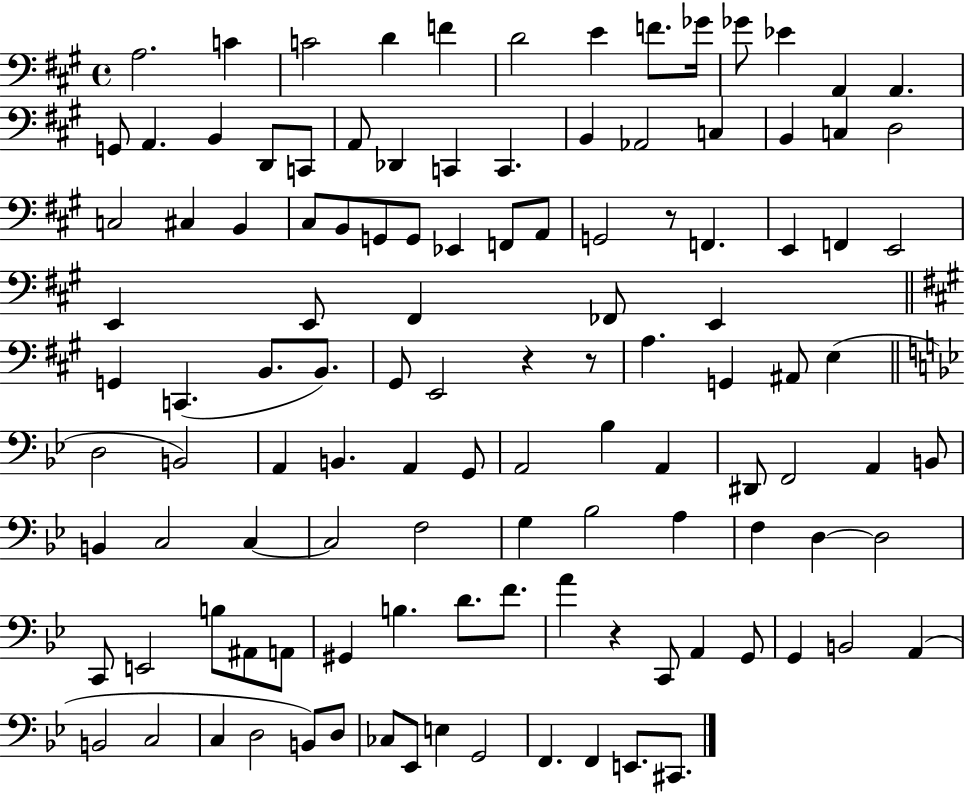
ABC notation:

X:1
T:
M:C
L:1/8
K:A clef=bass
A,6 =C2 | =C4 D2 =F2 | D4 E2 =F3/2 _G/2 | _G _E2 A,,2 A,,3 |
=G,, A,,3 B,,2 D,, =C,, | A,, _D,,2 =C,,2 =C,,3 | B,,2 _A,,4 =C,2 | B,,2 =C,2 D,4 |
=C,4 ^C,2 B,,2 | C, B,, =G,, =G,, _E,,2 =F,, A,, | =G,,4 z =F,,3 | E,,2 =F,,2 E,,4 |
E,,2 E,, F,,2 _F,, E,,2 ||
K:A clef=bass
=G,,2 (=C,,3 B,,3/2 B,,3/2) | G,, E,,4 z2 z | A,3 =G,,2 ^A,, (E,2 ||
K:Bb clef=bass
D,4 =B,,4) | A,,2 =B,,3 A,,2 G,, | A,,4 B,2 A,,2 | ^D,, F,,4 A,,2 =B,, |
=B,,2 C,4 C,2- | C,4 F,4 | G,2 B,4 A,2 | F,2 D,2- D,4 |
C,, =E,,4 =B, ^A,, =A,, | ^G,,2 =B,3 D3/2 F3/2 | A2 z2 C,, A,,2 G,, | G,,2 =B,,4 (A,,2 |
=B,,4 C,4 | C,2 D,4 =B,,) D, | _C, E,, =E,2 G,,4 | F,,3 F,,2 =E,,3/2 ^C,,3/2 |]